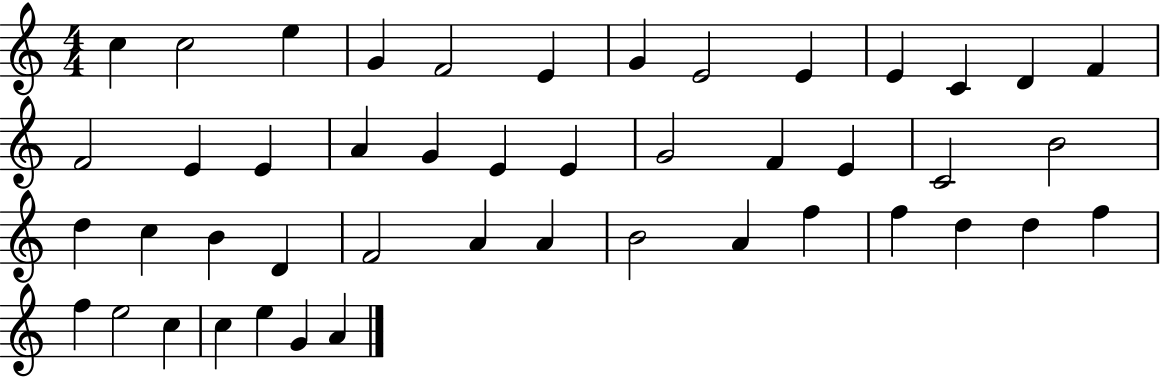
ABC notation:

X:1
T:
M:4/4
L:1/8
K:C
c2 c4 e2 | G2 F4 E2 | G2 E4 E2 | E2 C2 D2 F2 |
F4 E2 E2 | A2 G2 E2 E2 | G4 F2 E2 | C4 B4 |
d2 c2 B2 D2 | F4 A2 A2 | B4 A2 f2 | f2 d2 d2 f2 |
f2 e4 c2 | c2 e2 G2 A2 |]